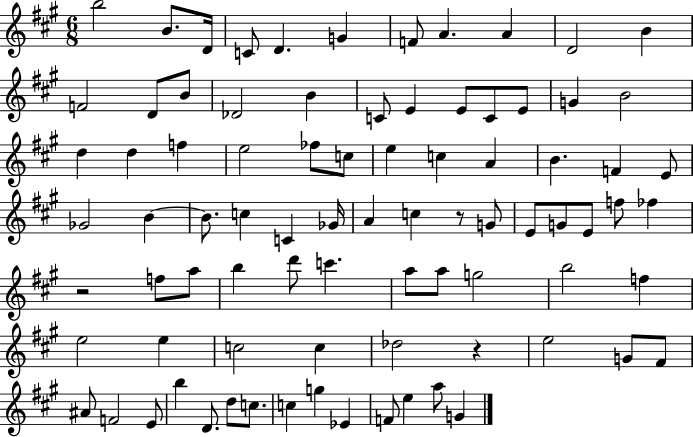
{
  \clef treble
  \numericTimeSignature
  \time 6/8
  \key a \major
  b''2 b'8. d'16 | c'8 d'4. g'4 | f'8 a'4. a'4 | d'2 b'4 | \break f'2 d'8 b'8 | des'2 b'4 | c'8 e'4 e'8 c'8 e'8 | g'4 b'2 | \break d''4 d''4 f''4 | e''2 fes''8 c''8 | e''4 c''4 a'4 | b'4. f'4 e'8 | \break ges'2 b'4~ | b'8. c''4 c'4 ges'16 | a'4 c''4 r8 g'8 | e'8 g'8 e'8 f''8 fes''4 | \break r2 f''8 a''8 | b''4 d'''8 c'''4. | a''8 a''8 g''2 | b''2 f''4 | \break e''2 e''4 | c''2 c''4 | des''2 r4 | e''2 g'8 fis'8 | \break ais'8 f'2 e'8 | b''4 d'8. d''8 c''8. | c''4 g''4 ees'4 | f'8 e''4 a''8 g'4 | \break \bar "|."
}